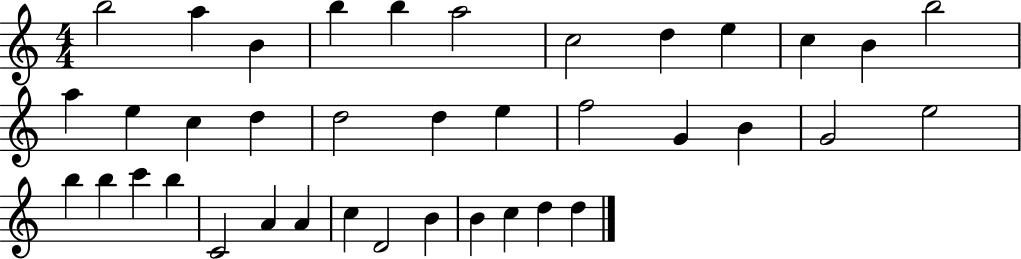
{
  \clef treble
  \numericTimeSignature
  \time 4/4
  \key c \major
  b''2 a''4 b'4 | b''4 b''4 a''2 | c''2 d''4 e''4 | c''4 b'4 b''2 | \break a''4 e''4 c''4 d''4 | d''2 d''4 e''4 | f''2 g'4 b'4 | g'2 e''2 | \break b''4 b''4 c'''4 b''4 | c'2 a'4 a'4 | c''4 d'2 b'4 | b'4 c''4 d''4 d''4 | \break \bar "|."
}